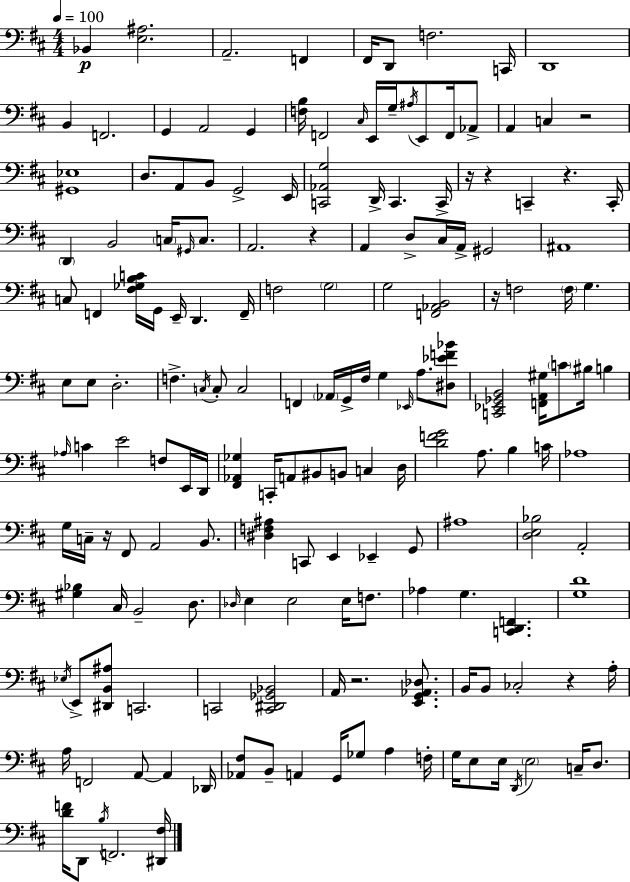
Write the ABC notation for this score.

X:1
T:
M:4/4
L:1/8
Q:1/4=100
K:D clef=bass
!p!_B,,2 [E,^A,]6 | !tenuto!A,,6 =F,,2 | F,,/2 D,, =F,6 =C,,/2 | D,,8 |
B,,2 =F,,6 | G,,2 A,,4 G,,2 | [=F,B,]/2 =F,,4 {C,/2} E,,/2 !tenuto!G,/2 {/^A,/2} E,, =F,,/2 !accent!_A,, | A,,2 =C,2 z4 |
[^G,,_E,]8 | D,3/2 A,, B,, !accent!G,,4 E,,/2 | [=C,,_A,,G,]4 !accent!D,,/2 =C,,3 !accent!=C,,/2 | z/2 z2 !tenuto!=C,,2 z3 .=C,,/2 |
D,,2 B,,4 =C,/2 {^G,,/2} =C,3/2 | A,,6 z2 | A,,2 !accent!D, C,/2 !accent!A,,/2 ^G,,4 | ^A,,8 |
=C, =F,,2 [^F,_G,B,=C]/2 =G,,/2 !tenuto!E,,/2 D,,3 !tenuto!=F,,/2 | =F,4 G,4 | G,4 [=F,,_A,,B,,]4 | z/2 =F,4 =F,/2 G,3 |
E, E, .D,6 | !accent!=F,3 {/=C,/2} .=C, =C,4 | =F,,2 _A,,/2 !accent!G,,/2 ^F,/2 G,2 {_E,,/2} =A,3/2 [^D,_E=F_B] | [=C,,_E,,_G,,B,,]4 [=F,,A,,^G,]/2 =C ^B,/2 =B,2 |
{_A,/2} =C2 E4 =F, E,,/2 D,,/2 | [F,,_A,,_G,]2 .=C,,/2 =A,, ^B,, =B,, =C,2 D,/2 | [D=FG]4 A,3/2 B,2 =C/2 | _A,8 |
G,/2 !tenuto!=C,/2 z/2 F,, A,,4 B,,3/2 | [^D,=F,^A,]2 =C,, E,,2 !tenuto!_E,,2 G,, | ^A,8 | [D,E,_B,]4 .A,,4 |
[^G,_B,]2 C,/2 !tenuto!=B,,4 D,3/2 | {_D,/2} E,2 E,4 E,/2 =F,3/2 | _A,2 G,3 [=C,,D,,=F,,]3 | [G,D]8 |
{/_E,/2} !accent!=E,, [^D,,B,,^A,] =C,,6 | =C,,4 [=C,,^D,,_G,,_B,,]4 | A,,/2 z6 [E,,G,,_A,,_D,]3/2 | B,,/2 B,, ._C,4 z2 .A,/2 |
A,/2 =F,,4 A,,- A,,2 _D,,/2 | [_A,,F,] !tenuto!B,, =A,,2 G,,/2 _G, =A,2 .=F,/2 | G,/2 E, E,/2 {/D,,/2} E,4 !tenuto!=C,/2 D,3/2 | [D=F]/2 D,, {/B,/2} =F,,6 [^D,,^F,]/2 |]